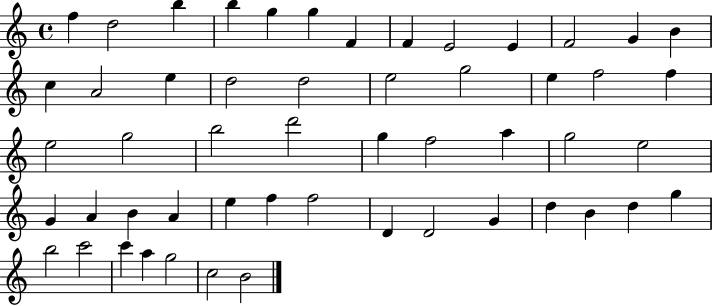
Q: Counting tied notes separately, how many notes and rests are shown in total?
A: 53